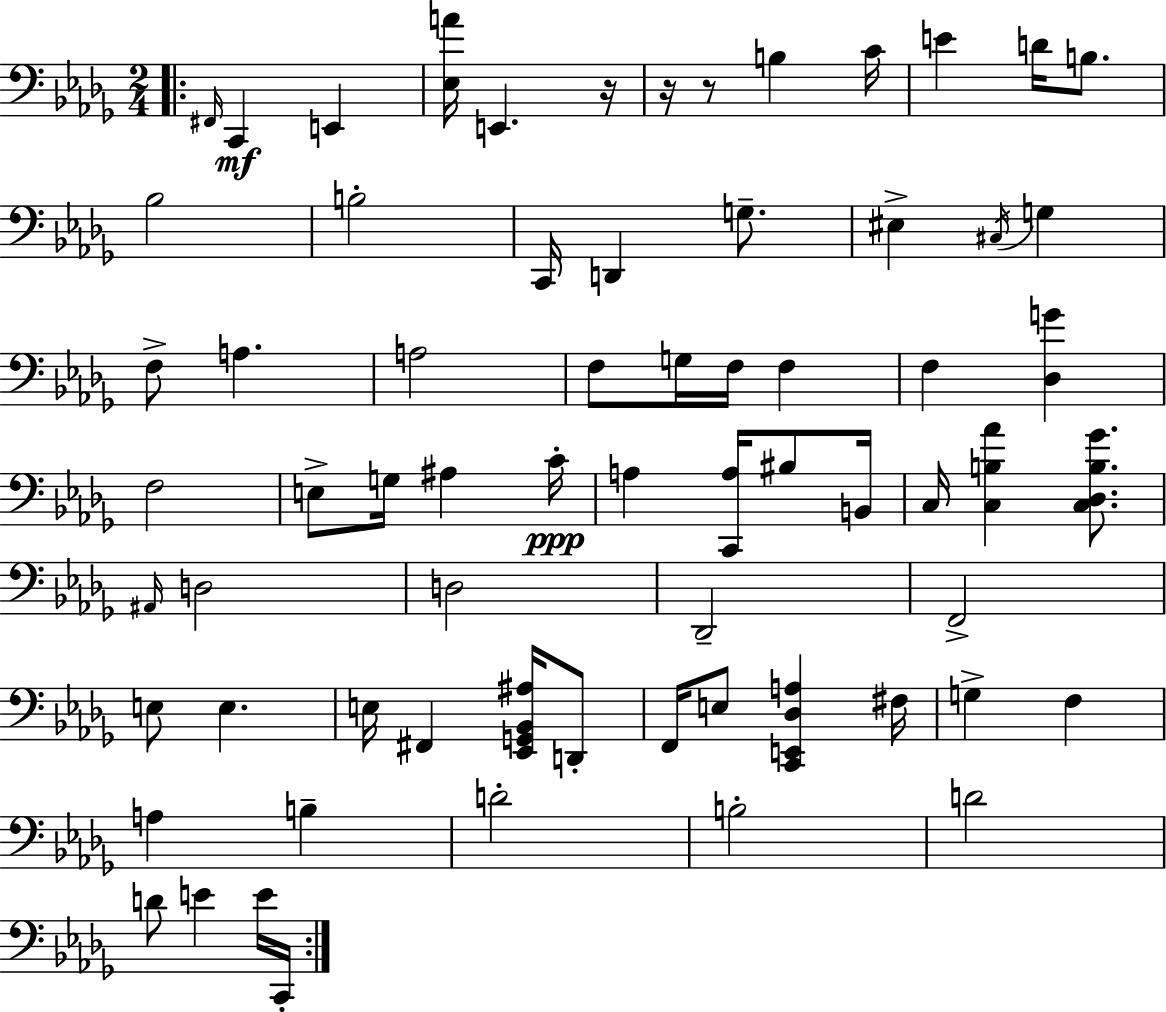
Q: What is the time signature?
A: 2/4